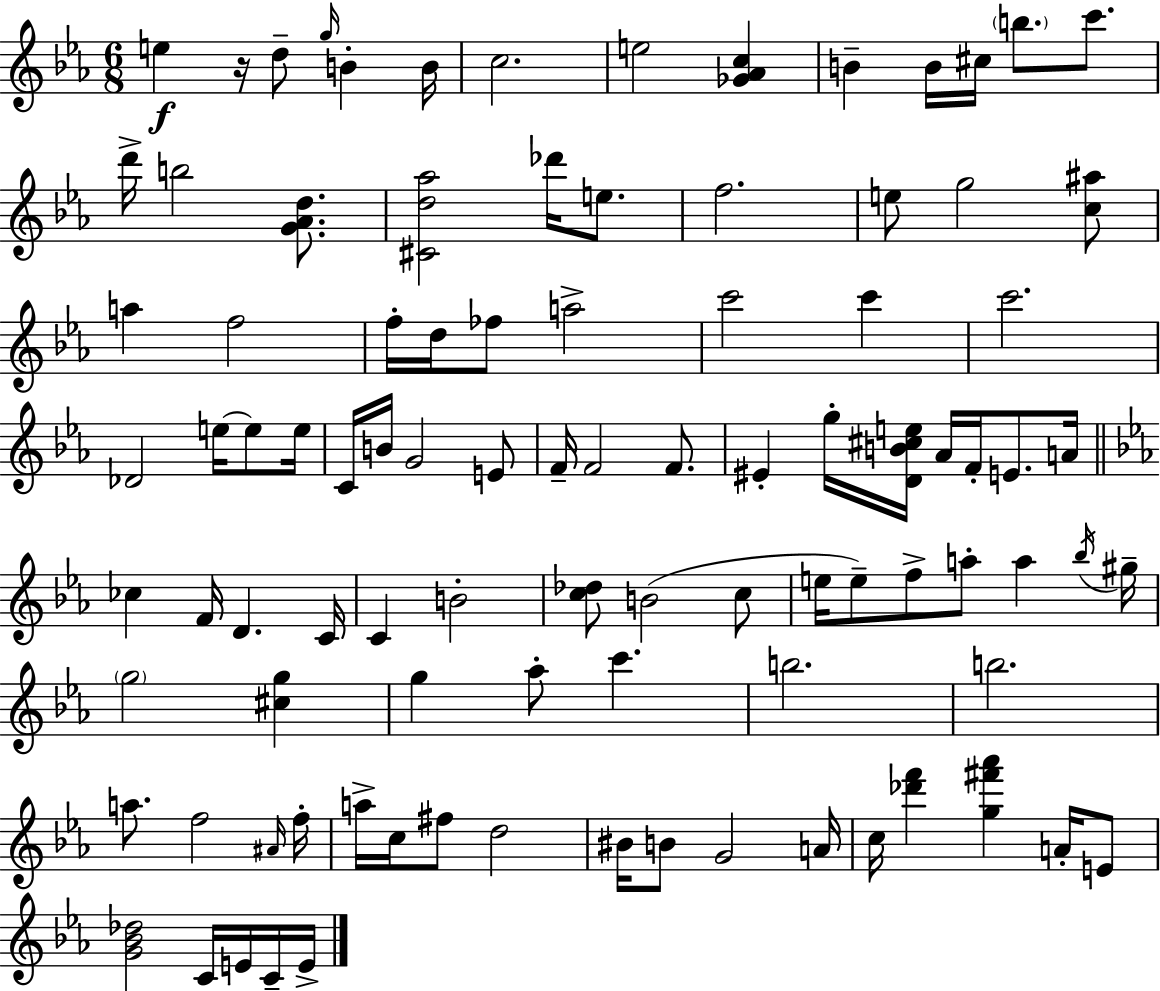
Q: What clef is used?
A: treble